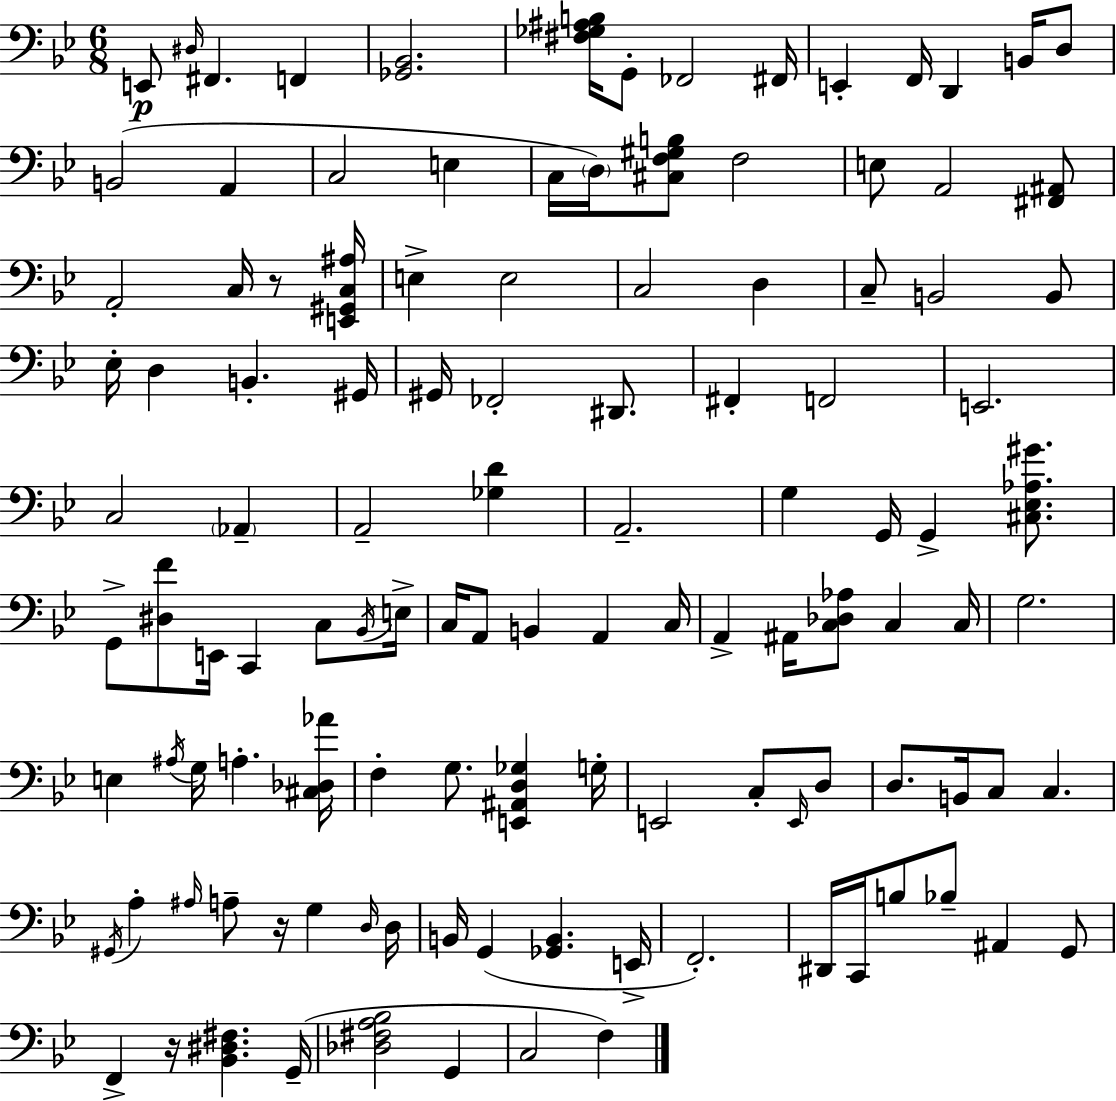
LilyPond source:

{
  \clef bass
  \numericTimeSignature
  \time 6/8
  \key bes \major
  e,8\p \grace { dis16 } fis,4. f,4 | <ges, bes,>2. | <fis ges ais b>16 g,8-. fes,2 fis,16 | e,4-. f,16 d,4 b,16 d8 | \break b,2( a,4 | c2 e4 | c16 \parenthesize d16) <cis f gis b>8 f2 | e8 a,2 <fis, ais,>8 | \break a,2-. c16 r8 <e, gis, c ais>16 | e4-> e2 | c2 d4 | c8-- b,2 b,8 | \break ees16-. d4 b,4.-. gis,16 | gis,16 fes,2-. dis,8. | fis,4-. f,2 | e,2. | \break c2 \parenthesize aes,4-- | a,2-- <ges d'>4 | a,2.-- | g4 g,16 g,4-> <cis ees aes gis'>8. | \break g,8-> <dis f'>8 e,16 c,4 c8 \acciaccatura { bes,16 } e16-> | c16 a,8 b,4 a,4 c16 | a,4-> ais,16 <c des aes>8 c4 c16 | g2. | \break e4 \acciaccatura { ais16 } g16 a4.-. <cis des aes'>16 | f4-. g8. <e, ais, d ges>4 g16-. | e,2 c8-. \grace { e,16 } d8 | d8. b,16 c8 c4. | \break \acciaccatura { gis,16 } a4-. \grace { ais16 } a8-- r16 g4 \grace { d16 } d16 | b,16 g,4( <ges, b,>4. e,16-> | f,2.-.) | dis,16 c,16 b8 bes8-- ais,4 g,8 | \break f,4-> r16 <bes, dis fis>4. g,16--( | <des fis a bes>2 g,4 | c2 f4) | \bar "|."
}